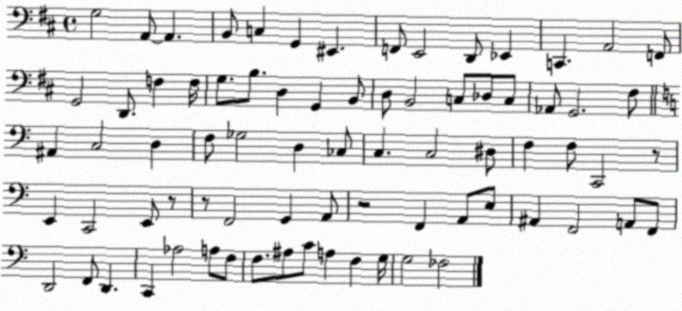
X:1
T:
M:C
L:1/8
K:D clef=bass
G,4 A,,- A,,3 | B,, =C,2 G,,2 ^E,,3 | =F,, E,,4 D,, _E,,2 | =C,,3 A,,4 =F,, |
G,,4 D,,3/2 =F,2 =F,/2 | G,3/2 B,3/2 D,2 G,,2 B,, | D, B,,4 =C, _D, =C, | _A,, G,,6 F, ||
K:C clef=bass
^A,,2 C,4 D,2 | F, _G,4 D,2 _C, | C,3 C,4 ^D, | F,2 F, C,,4 z |
E,,2 C,,4 E,, z | z F,,4 G,,2 A,, | z4 F,,2 A,, E, | ^A,,2 F,,4 =A,, F,, |
D,,4 F,, D,,3 | C,,2 _A,4 =A, F, | F,3/2 ^A, C =A,2 F,2 G,/2 | G,4 _F,4 |]